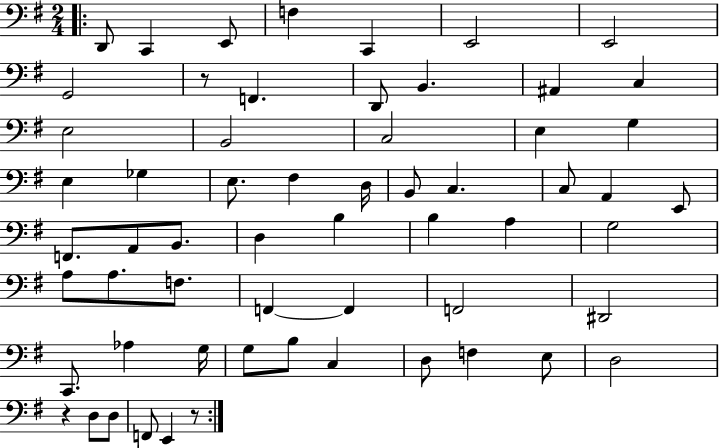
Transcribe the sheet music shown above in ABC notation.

X:1
T:
M:2/4
L:1/8
K:G clef=bass
|: D,, C,,2 E,, | =F,2 C,,2 | E,,4 | E,,4 |
G,,4 | z =F,,3 | D,, B,,3 | ^A,,2 C,2 |
E,4 | B,,4 | C,4 | E,2 G,2 |
E,2 _G,2 | E,3/2 F,2 D,/2 | B,, C,3 | C, A,,2 E,, |
=F,,3/2 A,, B,,3/2 | D,2 B,2 | B,2 A,2 | G,4 |
A, A,3/2 =F,3/2 | =F,,2- =F,,2 | =F,,4 | ^D,,4 |
C,,3/2 _A,2 G,/2 | G, B, C,2 | D, =F,2 E, | D,4 |
z2 D, D, | =F,, E,,2 z :|